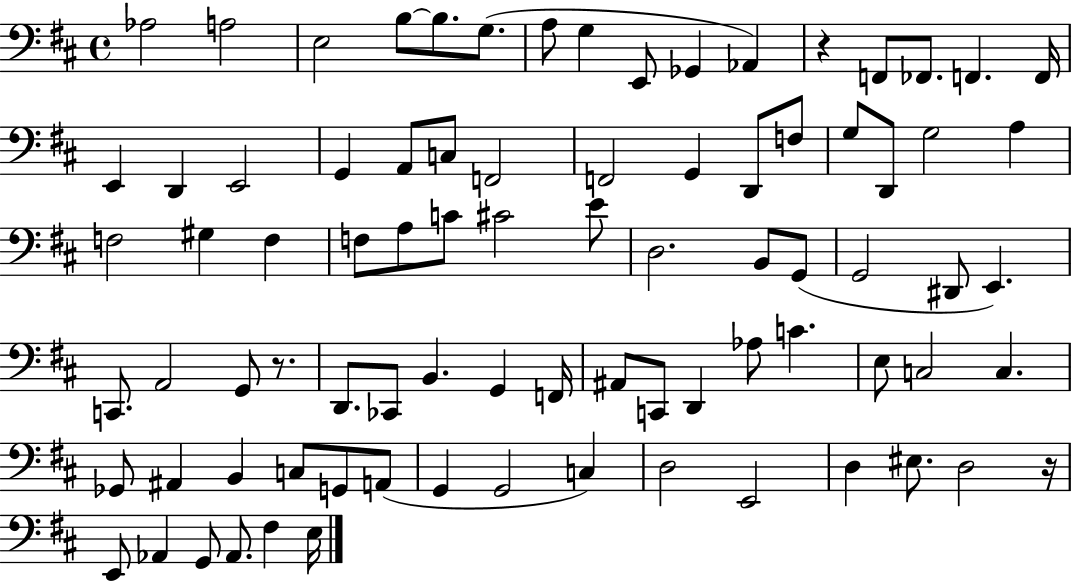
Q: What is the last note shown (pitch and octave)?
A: E3